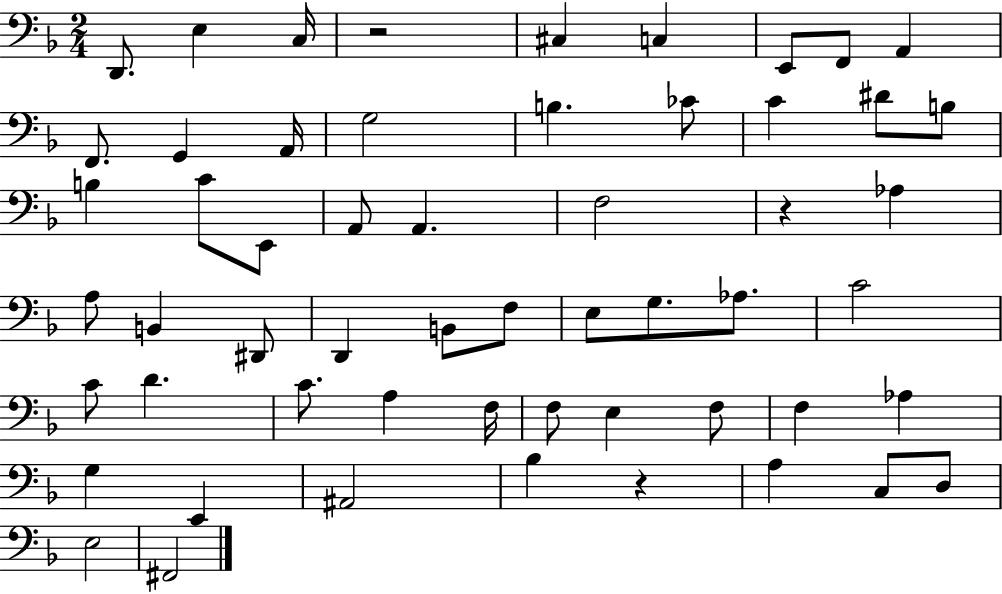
X:1
T:
M:2/4
L:1/8
K:F clef=bass
D,,3/2 E,2 C,/2 | z4 | ^C,2 =C,2 | E,, F,, A,,2 |
F,,3/2 G,,2 A,,/2 | G,4 | =B,3 _C | C2 ^D =B, |
=B,2 C E,, | A,, A,,3 | F,4 | z2 _A,2 |
A, =B,,2 ^D,, | D,,2 =B,, F, | E, G,3/2 _A,3/2 | C4 |
C D3 | C3/2 A,2 F,/2 | F, E,2 F, | F,2 _A,2 |
G,2 E,,2 | ^A,,4 | B,2 z2 | A,2 C, D, |
E,4 | ^F,,4 |]